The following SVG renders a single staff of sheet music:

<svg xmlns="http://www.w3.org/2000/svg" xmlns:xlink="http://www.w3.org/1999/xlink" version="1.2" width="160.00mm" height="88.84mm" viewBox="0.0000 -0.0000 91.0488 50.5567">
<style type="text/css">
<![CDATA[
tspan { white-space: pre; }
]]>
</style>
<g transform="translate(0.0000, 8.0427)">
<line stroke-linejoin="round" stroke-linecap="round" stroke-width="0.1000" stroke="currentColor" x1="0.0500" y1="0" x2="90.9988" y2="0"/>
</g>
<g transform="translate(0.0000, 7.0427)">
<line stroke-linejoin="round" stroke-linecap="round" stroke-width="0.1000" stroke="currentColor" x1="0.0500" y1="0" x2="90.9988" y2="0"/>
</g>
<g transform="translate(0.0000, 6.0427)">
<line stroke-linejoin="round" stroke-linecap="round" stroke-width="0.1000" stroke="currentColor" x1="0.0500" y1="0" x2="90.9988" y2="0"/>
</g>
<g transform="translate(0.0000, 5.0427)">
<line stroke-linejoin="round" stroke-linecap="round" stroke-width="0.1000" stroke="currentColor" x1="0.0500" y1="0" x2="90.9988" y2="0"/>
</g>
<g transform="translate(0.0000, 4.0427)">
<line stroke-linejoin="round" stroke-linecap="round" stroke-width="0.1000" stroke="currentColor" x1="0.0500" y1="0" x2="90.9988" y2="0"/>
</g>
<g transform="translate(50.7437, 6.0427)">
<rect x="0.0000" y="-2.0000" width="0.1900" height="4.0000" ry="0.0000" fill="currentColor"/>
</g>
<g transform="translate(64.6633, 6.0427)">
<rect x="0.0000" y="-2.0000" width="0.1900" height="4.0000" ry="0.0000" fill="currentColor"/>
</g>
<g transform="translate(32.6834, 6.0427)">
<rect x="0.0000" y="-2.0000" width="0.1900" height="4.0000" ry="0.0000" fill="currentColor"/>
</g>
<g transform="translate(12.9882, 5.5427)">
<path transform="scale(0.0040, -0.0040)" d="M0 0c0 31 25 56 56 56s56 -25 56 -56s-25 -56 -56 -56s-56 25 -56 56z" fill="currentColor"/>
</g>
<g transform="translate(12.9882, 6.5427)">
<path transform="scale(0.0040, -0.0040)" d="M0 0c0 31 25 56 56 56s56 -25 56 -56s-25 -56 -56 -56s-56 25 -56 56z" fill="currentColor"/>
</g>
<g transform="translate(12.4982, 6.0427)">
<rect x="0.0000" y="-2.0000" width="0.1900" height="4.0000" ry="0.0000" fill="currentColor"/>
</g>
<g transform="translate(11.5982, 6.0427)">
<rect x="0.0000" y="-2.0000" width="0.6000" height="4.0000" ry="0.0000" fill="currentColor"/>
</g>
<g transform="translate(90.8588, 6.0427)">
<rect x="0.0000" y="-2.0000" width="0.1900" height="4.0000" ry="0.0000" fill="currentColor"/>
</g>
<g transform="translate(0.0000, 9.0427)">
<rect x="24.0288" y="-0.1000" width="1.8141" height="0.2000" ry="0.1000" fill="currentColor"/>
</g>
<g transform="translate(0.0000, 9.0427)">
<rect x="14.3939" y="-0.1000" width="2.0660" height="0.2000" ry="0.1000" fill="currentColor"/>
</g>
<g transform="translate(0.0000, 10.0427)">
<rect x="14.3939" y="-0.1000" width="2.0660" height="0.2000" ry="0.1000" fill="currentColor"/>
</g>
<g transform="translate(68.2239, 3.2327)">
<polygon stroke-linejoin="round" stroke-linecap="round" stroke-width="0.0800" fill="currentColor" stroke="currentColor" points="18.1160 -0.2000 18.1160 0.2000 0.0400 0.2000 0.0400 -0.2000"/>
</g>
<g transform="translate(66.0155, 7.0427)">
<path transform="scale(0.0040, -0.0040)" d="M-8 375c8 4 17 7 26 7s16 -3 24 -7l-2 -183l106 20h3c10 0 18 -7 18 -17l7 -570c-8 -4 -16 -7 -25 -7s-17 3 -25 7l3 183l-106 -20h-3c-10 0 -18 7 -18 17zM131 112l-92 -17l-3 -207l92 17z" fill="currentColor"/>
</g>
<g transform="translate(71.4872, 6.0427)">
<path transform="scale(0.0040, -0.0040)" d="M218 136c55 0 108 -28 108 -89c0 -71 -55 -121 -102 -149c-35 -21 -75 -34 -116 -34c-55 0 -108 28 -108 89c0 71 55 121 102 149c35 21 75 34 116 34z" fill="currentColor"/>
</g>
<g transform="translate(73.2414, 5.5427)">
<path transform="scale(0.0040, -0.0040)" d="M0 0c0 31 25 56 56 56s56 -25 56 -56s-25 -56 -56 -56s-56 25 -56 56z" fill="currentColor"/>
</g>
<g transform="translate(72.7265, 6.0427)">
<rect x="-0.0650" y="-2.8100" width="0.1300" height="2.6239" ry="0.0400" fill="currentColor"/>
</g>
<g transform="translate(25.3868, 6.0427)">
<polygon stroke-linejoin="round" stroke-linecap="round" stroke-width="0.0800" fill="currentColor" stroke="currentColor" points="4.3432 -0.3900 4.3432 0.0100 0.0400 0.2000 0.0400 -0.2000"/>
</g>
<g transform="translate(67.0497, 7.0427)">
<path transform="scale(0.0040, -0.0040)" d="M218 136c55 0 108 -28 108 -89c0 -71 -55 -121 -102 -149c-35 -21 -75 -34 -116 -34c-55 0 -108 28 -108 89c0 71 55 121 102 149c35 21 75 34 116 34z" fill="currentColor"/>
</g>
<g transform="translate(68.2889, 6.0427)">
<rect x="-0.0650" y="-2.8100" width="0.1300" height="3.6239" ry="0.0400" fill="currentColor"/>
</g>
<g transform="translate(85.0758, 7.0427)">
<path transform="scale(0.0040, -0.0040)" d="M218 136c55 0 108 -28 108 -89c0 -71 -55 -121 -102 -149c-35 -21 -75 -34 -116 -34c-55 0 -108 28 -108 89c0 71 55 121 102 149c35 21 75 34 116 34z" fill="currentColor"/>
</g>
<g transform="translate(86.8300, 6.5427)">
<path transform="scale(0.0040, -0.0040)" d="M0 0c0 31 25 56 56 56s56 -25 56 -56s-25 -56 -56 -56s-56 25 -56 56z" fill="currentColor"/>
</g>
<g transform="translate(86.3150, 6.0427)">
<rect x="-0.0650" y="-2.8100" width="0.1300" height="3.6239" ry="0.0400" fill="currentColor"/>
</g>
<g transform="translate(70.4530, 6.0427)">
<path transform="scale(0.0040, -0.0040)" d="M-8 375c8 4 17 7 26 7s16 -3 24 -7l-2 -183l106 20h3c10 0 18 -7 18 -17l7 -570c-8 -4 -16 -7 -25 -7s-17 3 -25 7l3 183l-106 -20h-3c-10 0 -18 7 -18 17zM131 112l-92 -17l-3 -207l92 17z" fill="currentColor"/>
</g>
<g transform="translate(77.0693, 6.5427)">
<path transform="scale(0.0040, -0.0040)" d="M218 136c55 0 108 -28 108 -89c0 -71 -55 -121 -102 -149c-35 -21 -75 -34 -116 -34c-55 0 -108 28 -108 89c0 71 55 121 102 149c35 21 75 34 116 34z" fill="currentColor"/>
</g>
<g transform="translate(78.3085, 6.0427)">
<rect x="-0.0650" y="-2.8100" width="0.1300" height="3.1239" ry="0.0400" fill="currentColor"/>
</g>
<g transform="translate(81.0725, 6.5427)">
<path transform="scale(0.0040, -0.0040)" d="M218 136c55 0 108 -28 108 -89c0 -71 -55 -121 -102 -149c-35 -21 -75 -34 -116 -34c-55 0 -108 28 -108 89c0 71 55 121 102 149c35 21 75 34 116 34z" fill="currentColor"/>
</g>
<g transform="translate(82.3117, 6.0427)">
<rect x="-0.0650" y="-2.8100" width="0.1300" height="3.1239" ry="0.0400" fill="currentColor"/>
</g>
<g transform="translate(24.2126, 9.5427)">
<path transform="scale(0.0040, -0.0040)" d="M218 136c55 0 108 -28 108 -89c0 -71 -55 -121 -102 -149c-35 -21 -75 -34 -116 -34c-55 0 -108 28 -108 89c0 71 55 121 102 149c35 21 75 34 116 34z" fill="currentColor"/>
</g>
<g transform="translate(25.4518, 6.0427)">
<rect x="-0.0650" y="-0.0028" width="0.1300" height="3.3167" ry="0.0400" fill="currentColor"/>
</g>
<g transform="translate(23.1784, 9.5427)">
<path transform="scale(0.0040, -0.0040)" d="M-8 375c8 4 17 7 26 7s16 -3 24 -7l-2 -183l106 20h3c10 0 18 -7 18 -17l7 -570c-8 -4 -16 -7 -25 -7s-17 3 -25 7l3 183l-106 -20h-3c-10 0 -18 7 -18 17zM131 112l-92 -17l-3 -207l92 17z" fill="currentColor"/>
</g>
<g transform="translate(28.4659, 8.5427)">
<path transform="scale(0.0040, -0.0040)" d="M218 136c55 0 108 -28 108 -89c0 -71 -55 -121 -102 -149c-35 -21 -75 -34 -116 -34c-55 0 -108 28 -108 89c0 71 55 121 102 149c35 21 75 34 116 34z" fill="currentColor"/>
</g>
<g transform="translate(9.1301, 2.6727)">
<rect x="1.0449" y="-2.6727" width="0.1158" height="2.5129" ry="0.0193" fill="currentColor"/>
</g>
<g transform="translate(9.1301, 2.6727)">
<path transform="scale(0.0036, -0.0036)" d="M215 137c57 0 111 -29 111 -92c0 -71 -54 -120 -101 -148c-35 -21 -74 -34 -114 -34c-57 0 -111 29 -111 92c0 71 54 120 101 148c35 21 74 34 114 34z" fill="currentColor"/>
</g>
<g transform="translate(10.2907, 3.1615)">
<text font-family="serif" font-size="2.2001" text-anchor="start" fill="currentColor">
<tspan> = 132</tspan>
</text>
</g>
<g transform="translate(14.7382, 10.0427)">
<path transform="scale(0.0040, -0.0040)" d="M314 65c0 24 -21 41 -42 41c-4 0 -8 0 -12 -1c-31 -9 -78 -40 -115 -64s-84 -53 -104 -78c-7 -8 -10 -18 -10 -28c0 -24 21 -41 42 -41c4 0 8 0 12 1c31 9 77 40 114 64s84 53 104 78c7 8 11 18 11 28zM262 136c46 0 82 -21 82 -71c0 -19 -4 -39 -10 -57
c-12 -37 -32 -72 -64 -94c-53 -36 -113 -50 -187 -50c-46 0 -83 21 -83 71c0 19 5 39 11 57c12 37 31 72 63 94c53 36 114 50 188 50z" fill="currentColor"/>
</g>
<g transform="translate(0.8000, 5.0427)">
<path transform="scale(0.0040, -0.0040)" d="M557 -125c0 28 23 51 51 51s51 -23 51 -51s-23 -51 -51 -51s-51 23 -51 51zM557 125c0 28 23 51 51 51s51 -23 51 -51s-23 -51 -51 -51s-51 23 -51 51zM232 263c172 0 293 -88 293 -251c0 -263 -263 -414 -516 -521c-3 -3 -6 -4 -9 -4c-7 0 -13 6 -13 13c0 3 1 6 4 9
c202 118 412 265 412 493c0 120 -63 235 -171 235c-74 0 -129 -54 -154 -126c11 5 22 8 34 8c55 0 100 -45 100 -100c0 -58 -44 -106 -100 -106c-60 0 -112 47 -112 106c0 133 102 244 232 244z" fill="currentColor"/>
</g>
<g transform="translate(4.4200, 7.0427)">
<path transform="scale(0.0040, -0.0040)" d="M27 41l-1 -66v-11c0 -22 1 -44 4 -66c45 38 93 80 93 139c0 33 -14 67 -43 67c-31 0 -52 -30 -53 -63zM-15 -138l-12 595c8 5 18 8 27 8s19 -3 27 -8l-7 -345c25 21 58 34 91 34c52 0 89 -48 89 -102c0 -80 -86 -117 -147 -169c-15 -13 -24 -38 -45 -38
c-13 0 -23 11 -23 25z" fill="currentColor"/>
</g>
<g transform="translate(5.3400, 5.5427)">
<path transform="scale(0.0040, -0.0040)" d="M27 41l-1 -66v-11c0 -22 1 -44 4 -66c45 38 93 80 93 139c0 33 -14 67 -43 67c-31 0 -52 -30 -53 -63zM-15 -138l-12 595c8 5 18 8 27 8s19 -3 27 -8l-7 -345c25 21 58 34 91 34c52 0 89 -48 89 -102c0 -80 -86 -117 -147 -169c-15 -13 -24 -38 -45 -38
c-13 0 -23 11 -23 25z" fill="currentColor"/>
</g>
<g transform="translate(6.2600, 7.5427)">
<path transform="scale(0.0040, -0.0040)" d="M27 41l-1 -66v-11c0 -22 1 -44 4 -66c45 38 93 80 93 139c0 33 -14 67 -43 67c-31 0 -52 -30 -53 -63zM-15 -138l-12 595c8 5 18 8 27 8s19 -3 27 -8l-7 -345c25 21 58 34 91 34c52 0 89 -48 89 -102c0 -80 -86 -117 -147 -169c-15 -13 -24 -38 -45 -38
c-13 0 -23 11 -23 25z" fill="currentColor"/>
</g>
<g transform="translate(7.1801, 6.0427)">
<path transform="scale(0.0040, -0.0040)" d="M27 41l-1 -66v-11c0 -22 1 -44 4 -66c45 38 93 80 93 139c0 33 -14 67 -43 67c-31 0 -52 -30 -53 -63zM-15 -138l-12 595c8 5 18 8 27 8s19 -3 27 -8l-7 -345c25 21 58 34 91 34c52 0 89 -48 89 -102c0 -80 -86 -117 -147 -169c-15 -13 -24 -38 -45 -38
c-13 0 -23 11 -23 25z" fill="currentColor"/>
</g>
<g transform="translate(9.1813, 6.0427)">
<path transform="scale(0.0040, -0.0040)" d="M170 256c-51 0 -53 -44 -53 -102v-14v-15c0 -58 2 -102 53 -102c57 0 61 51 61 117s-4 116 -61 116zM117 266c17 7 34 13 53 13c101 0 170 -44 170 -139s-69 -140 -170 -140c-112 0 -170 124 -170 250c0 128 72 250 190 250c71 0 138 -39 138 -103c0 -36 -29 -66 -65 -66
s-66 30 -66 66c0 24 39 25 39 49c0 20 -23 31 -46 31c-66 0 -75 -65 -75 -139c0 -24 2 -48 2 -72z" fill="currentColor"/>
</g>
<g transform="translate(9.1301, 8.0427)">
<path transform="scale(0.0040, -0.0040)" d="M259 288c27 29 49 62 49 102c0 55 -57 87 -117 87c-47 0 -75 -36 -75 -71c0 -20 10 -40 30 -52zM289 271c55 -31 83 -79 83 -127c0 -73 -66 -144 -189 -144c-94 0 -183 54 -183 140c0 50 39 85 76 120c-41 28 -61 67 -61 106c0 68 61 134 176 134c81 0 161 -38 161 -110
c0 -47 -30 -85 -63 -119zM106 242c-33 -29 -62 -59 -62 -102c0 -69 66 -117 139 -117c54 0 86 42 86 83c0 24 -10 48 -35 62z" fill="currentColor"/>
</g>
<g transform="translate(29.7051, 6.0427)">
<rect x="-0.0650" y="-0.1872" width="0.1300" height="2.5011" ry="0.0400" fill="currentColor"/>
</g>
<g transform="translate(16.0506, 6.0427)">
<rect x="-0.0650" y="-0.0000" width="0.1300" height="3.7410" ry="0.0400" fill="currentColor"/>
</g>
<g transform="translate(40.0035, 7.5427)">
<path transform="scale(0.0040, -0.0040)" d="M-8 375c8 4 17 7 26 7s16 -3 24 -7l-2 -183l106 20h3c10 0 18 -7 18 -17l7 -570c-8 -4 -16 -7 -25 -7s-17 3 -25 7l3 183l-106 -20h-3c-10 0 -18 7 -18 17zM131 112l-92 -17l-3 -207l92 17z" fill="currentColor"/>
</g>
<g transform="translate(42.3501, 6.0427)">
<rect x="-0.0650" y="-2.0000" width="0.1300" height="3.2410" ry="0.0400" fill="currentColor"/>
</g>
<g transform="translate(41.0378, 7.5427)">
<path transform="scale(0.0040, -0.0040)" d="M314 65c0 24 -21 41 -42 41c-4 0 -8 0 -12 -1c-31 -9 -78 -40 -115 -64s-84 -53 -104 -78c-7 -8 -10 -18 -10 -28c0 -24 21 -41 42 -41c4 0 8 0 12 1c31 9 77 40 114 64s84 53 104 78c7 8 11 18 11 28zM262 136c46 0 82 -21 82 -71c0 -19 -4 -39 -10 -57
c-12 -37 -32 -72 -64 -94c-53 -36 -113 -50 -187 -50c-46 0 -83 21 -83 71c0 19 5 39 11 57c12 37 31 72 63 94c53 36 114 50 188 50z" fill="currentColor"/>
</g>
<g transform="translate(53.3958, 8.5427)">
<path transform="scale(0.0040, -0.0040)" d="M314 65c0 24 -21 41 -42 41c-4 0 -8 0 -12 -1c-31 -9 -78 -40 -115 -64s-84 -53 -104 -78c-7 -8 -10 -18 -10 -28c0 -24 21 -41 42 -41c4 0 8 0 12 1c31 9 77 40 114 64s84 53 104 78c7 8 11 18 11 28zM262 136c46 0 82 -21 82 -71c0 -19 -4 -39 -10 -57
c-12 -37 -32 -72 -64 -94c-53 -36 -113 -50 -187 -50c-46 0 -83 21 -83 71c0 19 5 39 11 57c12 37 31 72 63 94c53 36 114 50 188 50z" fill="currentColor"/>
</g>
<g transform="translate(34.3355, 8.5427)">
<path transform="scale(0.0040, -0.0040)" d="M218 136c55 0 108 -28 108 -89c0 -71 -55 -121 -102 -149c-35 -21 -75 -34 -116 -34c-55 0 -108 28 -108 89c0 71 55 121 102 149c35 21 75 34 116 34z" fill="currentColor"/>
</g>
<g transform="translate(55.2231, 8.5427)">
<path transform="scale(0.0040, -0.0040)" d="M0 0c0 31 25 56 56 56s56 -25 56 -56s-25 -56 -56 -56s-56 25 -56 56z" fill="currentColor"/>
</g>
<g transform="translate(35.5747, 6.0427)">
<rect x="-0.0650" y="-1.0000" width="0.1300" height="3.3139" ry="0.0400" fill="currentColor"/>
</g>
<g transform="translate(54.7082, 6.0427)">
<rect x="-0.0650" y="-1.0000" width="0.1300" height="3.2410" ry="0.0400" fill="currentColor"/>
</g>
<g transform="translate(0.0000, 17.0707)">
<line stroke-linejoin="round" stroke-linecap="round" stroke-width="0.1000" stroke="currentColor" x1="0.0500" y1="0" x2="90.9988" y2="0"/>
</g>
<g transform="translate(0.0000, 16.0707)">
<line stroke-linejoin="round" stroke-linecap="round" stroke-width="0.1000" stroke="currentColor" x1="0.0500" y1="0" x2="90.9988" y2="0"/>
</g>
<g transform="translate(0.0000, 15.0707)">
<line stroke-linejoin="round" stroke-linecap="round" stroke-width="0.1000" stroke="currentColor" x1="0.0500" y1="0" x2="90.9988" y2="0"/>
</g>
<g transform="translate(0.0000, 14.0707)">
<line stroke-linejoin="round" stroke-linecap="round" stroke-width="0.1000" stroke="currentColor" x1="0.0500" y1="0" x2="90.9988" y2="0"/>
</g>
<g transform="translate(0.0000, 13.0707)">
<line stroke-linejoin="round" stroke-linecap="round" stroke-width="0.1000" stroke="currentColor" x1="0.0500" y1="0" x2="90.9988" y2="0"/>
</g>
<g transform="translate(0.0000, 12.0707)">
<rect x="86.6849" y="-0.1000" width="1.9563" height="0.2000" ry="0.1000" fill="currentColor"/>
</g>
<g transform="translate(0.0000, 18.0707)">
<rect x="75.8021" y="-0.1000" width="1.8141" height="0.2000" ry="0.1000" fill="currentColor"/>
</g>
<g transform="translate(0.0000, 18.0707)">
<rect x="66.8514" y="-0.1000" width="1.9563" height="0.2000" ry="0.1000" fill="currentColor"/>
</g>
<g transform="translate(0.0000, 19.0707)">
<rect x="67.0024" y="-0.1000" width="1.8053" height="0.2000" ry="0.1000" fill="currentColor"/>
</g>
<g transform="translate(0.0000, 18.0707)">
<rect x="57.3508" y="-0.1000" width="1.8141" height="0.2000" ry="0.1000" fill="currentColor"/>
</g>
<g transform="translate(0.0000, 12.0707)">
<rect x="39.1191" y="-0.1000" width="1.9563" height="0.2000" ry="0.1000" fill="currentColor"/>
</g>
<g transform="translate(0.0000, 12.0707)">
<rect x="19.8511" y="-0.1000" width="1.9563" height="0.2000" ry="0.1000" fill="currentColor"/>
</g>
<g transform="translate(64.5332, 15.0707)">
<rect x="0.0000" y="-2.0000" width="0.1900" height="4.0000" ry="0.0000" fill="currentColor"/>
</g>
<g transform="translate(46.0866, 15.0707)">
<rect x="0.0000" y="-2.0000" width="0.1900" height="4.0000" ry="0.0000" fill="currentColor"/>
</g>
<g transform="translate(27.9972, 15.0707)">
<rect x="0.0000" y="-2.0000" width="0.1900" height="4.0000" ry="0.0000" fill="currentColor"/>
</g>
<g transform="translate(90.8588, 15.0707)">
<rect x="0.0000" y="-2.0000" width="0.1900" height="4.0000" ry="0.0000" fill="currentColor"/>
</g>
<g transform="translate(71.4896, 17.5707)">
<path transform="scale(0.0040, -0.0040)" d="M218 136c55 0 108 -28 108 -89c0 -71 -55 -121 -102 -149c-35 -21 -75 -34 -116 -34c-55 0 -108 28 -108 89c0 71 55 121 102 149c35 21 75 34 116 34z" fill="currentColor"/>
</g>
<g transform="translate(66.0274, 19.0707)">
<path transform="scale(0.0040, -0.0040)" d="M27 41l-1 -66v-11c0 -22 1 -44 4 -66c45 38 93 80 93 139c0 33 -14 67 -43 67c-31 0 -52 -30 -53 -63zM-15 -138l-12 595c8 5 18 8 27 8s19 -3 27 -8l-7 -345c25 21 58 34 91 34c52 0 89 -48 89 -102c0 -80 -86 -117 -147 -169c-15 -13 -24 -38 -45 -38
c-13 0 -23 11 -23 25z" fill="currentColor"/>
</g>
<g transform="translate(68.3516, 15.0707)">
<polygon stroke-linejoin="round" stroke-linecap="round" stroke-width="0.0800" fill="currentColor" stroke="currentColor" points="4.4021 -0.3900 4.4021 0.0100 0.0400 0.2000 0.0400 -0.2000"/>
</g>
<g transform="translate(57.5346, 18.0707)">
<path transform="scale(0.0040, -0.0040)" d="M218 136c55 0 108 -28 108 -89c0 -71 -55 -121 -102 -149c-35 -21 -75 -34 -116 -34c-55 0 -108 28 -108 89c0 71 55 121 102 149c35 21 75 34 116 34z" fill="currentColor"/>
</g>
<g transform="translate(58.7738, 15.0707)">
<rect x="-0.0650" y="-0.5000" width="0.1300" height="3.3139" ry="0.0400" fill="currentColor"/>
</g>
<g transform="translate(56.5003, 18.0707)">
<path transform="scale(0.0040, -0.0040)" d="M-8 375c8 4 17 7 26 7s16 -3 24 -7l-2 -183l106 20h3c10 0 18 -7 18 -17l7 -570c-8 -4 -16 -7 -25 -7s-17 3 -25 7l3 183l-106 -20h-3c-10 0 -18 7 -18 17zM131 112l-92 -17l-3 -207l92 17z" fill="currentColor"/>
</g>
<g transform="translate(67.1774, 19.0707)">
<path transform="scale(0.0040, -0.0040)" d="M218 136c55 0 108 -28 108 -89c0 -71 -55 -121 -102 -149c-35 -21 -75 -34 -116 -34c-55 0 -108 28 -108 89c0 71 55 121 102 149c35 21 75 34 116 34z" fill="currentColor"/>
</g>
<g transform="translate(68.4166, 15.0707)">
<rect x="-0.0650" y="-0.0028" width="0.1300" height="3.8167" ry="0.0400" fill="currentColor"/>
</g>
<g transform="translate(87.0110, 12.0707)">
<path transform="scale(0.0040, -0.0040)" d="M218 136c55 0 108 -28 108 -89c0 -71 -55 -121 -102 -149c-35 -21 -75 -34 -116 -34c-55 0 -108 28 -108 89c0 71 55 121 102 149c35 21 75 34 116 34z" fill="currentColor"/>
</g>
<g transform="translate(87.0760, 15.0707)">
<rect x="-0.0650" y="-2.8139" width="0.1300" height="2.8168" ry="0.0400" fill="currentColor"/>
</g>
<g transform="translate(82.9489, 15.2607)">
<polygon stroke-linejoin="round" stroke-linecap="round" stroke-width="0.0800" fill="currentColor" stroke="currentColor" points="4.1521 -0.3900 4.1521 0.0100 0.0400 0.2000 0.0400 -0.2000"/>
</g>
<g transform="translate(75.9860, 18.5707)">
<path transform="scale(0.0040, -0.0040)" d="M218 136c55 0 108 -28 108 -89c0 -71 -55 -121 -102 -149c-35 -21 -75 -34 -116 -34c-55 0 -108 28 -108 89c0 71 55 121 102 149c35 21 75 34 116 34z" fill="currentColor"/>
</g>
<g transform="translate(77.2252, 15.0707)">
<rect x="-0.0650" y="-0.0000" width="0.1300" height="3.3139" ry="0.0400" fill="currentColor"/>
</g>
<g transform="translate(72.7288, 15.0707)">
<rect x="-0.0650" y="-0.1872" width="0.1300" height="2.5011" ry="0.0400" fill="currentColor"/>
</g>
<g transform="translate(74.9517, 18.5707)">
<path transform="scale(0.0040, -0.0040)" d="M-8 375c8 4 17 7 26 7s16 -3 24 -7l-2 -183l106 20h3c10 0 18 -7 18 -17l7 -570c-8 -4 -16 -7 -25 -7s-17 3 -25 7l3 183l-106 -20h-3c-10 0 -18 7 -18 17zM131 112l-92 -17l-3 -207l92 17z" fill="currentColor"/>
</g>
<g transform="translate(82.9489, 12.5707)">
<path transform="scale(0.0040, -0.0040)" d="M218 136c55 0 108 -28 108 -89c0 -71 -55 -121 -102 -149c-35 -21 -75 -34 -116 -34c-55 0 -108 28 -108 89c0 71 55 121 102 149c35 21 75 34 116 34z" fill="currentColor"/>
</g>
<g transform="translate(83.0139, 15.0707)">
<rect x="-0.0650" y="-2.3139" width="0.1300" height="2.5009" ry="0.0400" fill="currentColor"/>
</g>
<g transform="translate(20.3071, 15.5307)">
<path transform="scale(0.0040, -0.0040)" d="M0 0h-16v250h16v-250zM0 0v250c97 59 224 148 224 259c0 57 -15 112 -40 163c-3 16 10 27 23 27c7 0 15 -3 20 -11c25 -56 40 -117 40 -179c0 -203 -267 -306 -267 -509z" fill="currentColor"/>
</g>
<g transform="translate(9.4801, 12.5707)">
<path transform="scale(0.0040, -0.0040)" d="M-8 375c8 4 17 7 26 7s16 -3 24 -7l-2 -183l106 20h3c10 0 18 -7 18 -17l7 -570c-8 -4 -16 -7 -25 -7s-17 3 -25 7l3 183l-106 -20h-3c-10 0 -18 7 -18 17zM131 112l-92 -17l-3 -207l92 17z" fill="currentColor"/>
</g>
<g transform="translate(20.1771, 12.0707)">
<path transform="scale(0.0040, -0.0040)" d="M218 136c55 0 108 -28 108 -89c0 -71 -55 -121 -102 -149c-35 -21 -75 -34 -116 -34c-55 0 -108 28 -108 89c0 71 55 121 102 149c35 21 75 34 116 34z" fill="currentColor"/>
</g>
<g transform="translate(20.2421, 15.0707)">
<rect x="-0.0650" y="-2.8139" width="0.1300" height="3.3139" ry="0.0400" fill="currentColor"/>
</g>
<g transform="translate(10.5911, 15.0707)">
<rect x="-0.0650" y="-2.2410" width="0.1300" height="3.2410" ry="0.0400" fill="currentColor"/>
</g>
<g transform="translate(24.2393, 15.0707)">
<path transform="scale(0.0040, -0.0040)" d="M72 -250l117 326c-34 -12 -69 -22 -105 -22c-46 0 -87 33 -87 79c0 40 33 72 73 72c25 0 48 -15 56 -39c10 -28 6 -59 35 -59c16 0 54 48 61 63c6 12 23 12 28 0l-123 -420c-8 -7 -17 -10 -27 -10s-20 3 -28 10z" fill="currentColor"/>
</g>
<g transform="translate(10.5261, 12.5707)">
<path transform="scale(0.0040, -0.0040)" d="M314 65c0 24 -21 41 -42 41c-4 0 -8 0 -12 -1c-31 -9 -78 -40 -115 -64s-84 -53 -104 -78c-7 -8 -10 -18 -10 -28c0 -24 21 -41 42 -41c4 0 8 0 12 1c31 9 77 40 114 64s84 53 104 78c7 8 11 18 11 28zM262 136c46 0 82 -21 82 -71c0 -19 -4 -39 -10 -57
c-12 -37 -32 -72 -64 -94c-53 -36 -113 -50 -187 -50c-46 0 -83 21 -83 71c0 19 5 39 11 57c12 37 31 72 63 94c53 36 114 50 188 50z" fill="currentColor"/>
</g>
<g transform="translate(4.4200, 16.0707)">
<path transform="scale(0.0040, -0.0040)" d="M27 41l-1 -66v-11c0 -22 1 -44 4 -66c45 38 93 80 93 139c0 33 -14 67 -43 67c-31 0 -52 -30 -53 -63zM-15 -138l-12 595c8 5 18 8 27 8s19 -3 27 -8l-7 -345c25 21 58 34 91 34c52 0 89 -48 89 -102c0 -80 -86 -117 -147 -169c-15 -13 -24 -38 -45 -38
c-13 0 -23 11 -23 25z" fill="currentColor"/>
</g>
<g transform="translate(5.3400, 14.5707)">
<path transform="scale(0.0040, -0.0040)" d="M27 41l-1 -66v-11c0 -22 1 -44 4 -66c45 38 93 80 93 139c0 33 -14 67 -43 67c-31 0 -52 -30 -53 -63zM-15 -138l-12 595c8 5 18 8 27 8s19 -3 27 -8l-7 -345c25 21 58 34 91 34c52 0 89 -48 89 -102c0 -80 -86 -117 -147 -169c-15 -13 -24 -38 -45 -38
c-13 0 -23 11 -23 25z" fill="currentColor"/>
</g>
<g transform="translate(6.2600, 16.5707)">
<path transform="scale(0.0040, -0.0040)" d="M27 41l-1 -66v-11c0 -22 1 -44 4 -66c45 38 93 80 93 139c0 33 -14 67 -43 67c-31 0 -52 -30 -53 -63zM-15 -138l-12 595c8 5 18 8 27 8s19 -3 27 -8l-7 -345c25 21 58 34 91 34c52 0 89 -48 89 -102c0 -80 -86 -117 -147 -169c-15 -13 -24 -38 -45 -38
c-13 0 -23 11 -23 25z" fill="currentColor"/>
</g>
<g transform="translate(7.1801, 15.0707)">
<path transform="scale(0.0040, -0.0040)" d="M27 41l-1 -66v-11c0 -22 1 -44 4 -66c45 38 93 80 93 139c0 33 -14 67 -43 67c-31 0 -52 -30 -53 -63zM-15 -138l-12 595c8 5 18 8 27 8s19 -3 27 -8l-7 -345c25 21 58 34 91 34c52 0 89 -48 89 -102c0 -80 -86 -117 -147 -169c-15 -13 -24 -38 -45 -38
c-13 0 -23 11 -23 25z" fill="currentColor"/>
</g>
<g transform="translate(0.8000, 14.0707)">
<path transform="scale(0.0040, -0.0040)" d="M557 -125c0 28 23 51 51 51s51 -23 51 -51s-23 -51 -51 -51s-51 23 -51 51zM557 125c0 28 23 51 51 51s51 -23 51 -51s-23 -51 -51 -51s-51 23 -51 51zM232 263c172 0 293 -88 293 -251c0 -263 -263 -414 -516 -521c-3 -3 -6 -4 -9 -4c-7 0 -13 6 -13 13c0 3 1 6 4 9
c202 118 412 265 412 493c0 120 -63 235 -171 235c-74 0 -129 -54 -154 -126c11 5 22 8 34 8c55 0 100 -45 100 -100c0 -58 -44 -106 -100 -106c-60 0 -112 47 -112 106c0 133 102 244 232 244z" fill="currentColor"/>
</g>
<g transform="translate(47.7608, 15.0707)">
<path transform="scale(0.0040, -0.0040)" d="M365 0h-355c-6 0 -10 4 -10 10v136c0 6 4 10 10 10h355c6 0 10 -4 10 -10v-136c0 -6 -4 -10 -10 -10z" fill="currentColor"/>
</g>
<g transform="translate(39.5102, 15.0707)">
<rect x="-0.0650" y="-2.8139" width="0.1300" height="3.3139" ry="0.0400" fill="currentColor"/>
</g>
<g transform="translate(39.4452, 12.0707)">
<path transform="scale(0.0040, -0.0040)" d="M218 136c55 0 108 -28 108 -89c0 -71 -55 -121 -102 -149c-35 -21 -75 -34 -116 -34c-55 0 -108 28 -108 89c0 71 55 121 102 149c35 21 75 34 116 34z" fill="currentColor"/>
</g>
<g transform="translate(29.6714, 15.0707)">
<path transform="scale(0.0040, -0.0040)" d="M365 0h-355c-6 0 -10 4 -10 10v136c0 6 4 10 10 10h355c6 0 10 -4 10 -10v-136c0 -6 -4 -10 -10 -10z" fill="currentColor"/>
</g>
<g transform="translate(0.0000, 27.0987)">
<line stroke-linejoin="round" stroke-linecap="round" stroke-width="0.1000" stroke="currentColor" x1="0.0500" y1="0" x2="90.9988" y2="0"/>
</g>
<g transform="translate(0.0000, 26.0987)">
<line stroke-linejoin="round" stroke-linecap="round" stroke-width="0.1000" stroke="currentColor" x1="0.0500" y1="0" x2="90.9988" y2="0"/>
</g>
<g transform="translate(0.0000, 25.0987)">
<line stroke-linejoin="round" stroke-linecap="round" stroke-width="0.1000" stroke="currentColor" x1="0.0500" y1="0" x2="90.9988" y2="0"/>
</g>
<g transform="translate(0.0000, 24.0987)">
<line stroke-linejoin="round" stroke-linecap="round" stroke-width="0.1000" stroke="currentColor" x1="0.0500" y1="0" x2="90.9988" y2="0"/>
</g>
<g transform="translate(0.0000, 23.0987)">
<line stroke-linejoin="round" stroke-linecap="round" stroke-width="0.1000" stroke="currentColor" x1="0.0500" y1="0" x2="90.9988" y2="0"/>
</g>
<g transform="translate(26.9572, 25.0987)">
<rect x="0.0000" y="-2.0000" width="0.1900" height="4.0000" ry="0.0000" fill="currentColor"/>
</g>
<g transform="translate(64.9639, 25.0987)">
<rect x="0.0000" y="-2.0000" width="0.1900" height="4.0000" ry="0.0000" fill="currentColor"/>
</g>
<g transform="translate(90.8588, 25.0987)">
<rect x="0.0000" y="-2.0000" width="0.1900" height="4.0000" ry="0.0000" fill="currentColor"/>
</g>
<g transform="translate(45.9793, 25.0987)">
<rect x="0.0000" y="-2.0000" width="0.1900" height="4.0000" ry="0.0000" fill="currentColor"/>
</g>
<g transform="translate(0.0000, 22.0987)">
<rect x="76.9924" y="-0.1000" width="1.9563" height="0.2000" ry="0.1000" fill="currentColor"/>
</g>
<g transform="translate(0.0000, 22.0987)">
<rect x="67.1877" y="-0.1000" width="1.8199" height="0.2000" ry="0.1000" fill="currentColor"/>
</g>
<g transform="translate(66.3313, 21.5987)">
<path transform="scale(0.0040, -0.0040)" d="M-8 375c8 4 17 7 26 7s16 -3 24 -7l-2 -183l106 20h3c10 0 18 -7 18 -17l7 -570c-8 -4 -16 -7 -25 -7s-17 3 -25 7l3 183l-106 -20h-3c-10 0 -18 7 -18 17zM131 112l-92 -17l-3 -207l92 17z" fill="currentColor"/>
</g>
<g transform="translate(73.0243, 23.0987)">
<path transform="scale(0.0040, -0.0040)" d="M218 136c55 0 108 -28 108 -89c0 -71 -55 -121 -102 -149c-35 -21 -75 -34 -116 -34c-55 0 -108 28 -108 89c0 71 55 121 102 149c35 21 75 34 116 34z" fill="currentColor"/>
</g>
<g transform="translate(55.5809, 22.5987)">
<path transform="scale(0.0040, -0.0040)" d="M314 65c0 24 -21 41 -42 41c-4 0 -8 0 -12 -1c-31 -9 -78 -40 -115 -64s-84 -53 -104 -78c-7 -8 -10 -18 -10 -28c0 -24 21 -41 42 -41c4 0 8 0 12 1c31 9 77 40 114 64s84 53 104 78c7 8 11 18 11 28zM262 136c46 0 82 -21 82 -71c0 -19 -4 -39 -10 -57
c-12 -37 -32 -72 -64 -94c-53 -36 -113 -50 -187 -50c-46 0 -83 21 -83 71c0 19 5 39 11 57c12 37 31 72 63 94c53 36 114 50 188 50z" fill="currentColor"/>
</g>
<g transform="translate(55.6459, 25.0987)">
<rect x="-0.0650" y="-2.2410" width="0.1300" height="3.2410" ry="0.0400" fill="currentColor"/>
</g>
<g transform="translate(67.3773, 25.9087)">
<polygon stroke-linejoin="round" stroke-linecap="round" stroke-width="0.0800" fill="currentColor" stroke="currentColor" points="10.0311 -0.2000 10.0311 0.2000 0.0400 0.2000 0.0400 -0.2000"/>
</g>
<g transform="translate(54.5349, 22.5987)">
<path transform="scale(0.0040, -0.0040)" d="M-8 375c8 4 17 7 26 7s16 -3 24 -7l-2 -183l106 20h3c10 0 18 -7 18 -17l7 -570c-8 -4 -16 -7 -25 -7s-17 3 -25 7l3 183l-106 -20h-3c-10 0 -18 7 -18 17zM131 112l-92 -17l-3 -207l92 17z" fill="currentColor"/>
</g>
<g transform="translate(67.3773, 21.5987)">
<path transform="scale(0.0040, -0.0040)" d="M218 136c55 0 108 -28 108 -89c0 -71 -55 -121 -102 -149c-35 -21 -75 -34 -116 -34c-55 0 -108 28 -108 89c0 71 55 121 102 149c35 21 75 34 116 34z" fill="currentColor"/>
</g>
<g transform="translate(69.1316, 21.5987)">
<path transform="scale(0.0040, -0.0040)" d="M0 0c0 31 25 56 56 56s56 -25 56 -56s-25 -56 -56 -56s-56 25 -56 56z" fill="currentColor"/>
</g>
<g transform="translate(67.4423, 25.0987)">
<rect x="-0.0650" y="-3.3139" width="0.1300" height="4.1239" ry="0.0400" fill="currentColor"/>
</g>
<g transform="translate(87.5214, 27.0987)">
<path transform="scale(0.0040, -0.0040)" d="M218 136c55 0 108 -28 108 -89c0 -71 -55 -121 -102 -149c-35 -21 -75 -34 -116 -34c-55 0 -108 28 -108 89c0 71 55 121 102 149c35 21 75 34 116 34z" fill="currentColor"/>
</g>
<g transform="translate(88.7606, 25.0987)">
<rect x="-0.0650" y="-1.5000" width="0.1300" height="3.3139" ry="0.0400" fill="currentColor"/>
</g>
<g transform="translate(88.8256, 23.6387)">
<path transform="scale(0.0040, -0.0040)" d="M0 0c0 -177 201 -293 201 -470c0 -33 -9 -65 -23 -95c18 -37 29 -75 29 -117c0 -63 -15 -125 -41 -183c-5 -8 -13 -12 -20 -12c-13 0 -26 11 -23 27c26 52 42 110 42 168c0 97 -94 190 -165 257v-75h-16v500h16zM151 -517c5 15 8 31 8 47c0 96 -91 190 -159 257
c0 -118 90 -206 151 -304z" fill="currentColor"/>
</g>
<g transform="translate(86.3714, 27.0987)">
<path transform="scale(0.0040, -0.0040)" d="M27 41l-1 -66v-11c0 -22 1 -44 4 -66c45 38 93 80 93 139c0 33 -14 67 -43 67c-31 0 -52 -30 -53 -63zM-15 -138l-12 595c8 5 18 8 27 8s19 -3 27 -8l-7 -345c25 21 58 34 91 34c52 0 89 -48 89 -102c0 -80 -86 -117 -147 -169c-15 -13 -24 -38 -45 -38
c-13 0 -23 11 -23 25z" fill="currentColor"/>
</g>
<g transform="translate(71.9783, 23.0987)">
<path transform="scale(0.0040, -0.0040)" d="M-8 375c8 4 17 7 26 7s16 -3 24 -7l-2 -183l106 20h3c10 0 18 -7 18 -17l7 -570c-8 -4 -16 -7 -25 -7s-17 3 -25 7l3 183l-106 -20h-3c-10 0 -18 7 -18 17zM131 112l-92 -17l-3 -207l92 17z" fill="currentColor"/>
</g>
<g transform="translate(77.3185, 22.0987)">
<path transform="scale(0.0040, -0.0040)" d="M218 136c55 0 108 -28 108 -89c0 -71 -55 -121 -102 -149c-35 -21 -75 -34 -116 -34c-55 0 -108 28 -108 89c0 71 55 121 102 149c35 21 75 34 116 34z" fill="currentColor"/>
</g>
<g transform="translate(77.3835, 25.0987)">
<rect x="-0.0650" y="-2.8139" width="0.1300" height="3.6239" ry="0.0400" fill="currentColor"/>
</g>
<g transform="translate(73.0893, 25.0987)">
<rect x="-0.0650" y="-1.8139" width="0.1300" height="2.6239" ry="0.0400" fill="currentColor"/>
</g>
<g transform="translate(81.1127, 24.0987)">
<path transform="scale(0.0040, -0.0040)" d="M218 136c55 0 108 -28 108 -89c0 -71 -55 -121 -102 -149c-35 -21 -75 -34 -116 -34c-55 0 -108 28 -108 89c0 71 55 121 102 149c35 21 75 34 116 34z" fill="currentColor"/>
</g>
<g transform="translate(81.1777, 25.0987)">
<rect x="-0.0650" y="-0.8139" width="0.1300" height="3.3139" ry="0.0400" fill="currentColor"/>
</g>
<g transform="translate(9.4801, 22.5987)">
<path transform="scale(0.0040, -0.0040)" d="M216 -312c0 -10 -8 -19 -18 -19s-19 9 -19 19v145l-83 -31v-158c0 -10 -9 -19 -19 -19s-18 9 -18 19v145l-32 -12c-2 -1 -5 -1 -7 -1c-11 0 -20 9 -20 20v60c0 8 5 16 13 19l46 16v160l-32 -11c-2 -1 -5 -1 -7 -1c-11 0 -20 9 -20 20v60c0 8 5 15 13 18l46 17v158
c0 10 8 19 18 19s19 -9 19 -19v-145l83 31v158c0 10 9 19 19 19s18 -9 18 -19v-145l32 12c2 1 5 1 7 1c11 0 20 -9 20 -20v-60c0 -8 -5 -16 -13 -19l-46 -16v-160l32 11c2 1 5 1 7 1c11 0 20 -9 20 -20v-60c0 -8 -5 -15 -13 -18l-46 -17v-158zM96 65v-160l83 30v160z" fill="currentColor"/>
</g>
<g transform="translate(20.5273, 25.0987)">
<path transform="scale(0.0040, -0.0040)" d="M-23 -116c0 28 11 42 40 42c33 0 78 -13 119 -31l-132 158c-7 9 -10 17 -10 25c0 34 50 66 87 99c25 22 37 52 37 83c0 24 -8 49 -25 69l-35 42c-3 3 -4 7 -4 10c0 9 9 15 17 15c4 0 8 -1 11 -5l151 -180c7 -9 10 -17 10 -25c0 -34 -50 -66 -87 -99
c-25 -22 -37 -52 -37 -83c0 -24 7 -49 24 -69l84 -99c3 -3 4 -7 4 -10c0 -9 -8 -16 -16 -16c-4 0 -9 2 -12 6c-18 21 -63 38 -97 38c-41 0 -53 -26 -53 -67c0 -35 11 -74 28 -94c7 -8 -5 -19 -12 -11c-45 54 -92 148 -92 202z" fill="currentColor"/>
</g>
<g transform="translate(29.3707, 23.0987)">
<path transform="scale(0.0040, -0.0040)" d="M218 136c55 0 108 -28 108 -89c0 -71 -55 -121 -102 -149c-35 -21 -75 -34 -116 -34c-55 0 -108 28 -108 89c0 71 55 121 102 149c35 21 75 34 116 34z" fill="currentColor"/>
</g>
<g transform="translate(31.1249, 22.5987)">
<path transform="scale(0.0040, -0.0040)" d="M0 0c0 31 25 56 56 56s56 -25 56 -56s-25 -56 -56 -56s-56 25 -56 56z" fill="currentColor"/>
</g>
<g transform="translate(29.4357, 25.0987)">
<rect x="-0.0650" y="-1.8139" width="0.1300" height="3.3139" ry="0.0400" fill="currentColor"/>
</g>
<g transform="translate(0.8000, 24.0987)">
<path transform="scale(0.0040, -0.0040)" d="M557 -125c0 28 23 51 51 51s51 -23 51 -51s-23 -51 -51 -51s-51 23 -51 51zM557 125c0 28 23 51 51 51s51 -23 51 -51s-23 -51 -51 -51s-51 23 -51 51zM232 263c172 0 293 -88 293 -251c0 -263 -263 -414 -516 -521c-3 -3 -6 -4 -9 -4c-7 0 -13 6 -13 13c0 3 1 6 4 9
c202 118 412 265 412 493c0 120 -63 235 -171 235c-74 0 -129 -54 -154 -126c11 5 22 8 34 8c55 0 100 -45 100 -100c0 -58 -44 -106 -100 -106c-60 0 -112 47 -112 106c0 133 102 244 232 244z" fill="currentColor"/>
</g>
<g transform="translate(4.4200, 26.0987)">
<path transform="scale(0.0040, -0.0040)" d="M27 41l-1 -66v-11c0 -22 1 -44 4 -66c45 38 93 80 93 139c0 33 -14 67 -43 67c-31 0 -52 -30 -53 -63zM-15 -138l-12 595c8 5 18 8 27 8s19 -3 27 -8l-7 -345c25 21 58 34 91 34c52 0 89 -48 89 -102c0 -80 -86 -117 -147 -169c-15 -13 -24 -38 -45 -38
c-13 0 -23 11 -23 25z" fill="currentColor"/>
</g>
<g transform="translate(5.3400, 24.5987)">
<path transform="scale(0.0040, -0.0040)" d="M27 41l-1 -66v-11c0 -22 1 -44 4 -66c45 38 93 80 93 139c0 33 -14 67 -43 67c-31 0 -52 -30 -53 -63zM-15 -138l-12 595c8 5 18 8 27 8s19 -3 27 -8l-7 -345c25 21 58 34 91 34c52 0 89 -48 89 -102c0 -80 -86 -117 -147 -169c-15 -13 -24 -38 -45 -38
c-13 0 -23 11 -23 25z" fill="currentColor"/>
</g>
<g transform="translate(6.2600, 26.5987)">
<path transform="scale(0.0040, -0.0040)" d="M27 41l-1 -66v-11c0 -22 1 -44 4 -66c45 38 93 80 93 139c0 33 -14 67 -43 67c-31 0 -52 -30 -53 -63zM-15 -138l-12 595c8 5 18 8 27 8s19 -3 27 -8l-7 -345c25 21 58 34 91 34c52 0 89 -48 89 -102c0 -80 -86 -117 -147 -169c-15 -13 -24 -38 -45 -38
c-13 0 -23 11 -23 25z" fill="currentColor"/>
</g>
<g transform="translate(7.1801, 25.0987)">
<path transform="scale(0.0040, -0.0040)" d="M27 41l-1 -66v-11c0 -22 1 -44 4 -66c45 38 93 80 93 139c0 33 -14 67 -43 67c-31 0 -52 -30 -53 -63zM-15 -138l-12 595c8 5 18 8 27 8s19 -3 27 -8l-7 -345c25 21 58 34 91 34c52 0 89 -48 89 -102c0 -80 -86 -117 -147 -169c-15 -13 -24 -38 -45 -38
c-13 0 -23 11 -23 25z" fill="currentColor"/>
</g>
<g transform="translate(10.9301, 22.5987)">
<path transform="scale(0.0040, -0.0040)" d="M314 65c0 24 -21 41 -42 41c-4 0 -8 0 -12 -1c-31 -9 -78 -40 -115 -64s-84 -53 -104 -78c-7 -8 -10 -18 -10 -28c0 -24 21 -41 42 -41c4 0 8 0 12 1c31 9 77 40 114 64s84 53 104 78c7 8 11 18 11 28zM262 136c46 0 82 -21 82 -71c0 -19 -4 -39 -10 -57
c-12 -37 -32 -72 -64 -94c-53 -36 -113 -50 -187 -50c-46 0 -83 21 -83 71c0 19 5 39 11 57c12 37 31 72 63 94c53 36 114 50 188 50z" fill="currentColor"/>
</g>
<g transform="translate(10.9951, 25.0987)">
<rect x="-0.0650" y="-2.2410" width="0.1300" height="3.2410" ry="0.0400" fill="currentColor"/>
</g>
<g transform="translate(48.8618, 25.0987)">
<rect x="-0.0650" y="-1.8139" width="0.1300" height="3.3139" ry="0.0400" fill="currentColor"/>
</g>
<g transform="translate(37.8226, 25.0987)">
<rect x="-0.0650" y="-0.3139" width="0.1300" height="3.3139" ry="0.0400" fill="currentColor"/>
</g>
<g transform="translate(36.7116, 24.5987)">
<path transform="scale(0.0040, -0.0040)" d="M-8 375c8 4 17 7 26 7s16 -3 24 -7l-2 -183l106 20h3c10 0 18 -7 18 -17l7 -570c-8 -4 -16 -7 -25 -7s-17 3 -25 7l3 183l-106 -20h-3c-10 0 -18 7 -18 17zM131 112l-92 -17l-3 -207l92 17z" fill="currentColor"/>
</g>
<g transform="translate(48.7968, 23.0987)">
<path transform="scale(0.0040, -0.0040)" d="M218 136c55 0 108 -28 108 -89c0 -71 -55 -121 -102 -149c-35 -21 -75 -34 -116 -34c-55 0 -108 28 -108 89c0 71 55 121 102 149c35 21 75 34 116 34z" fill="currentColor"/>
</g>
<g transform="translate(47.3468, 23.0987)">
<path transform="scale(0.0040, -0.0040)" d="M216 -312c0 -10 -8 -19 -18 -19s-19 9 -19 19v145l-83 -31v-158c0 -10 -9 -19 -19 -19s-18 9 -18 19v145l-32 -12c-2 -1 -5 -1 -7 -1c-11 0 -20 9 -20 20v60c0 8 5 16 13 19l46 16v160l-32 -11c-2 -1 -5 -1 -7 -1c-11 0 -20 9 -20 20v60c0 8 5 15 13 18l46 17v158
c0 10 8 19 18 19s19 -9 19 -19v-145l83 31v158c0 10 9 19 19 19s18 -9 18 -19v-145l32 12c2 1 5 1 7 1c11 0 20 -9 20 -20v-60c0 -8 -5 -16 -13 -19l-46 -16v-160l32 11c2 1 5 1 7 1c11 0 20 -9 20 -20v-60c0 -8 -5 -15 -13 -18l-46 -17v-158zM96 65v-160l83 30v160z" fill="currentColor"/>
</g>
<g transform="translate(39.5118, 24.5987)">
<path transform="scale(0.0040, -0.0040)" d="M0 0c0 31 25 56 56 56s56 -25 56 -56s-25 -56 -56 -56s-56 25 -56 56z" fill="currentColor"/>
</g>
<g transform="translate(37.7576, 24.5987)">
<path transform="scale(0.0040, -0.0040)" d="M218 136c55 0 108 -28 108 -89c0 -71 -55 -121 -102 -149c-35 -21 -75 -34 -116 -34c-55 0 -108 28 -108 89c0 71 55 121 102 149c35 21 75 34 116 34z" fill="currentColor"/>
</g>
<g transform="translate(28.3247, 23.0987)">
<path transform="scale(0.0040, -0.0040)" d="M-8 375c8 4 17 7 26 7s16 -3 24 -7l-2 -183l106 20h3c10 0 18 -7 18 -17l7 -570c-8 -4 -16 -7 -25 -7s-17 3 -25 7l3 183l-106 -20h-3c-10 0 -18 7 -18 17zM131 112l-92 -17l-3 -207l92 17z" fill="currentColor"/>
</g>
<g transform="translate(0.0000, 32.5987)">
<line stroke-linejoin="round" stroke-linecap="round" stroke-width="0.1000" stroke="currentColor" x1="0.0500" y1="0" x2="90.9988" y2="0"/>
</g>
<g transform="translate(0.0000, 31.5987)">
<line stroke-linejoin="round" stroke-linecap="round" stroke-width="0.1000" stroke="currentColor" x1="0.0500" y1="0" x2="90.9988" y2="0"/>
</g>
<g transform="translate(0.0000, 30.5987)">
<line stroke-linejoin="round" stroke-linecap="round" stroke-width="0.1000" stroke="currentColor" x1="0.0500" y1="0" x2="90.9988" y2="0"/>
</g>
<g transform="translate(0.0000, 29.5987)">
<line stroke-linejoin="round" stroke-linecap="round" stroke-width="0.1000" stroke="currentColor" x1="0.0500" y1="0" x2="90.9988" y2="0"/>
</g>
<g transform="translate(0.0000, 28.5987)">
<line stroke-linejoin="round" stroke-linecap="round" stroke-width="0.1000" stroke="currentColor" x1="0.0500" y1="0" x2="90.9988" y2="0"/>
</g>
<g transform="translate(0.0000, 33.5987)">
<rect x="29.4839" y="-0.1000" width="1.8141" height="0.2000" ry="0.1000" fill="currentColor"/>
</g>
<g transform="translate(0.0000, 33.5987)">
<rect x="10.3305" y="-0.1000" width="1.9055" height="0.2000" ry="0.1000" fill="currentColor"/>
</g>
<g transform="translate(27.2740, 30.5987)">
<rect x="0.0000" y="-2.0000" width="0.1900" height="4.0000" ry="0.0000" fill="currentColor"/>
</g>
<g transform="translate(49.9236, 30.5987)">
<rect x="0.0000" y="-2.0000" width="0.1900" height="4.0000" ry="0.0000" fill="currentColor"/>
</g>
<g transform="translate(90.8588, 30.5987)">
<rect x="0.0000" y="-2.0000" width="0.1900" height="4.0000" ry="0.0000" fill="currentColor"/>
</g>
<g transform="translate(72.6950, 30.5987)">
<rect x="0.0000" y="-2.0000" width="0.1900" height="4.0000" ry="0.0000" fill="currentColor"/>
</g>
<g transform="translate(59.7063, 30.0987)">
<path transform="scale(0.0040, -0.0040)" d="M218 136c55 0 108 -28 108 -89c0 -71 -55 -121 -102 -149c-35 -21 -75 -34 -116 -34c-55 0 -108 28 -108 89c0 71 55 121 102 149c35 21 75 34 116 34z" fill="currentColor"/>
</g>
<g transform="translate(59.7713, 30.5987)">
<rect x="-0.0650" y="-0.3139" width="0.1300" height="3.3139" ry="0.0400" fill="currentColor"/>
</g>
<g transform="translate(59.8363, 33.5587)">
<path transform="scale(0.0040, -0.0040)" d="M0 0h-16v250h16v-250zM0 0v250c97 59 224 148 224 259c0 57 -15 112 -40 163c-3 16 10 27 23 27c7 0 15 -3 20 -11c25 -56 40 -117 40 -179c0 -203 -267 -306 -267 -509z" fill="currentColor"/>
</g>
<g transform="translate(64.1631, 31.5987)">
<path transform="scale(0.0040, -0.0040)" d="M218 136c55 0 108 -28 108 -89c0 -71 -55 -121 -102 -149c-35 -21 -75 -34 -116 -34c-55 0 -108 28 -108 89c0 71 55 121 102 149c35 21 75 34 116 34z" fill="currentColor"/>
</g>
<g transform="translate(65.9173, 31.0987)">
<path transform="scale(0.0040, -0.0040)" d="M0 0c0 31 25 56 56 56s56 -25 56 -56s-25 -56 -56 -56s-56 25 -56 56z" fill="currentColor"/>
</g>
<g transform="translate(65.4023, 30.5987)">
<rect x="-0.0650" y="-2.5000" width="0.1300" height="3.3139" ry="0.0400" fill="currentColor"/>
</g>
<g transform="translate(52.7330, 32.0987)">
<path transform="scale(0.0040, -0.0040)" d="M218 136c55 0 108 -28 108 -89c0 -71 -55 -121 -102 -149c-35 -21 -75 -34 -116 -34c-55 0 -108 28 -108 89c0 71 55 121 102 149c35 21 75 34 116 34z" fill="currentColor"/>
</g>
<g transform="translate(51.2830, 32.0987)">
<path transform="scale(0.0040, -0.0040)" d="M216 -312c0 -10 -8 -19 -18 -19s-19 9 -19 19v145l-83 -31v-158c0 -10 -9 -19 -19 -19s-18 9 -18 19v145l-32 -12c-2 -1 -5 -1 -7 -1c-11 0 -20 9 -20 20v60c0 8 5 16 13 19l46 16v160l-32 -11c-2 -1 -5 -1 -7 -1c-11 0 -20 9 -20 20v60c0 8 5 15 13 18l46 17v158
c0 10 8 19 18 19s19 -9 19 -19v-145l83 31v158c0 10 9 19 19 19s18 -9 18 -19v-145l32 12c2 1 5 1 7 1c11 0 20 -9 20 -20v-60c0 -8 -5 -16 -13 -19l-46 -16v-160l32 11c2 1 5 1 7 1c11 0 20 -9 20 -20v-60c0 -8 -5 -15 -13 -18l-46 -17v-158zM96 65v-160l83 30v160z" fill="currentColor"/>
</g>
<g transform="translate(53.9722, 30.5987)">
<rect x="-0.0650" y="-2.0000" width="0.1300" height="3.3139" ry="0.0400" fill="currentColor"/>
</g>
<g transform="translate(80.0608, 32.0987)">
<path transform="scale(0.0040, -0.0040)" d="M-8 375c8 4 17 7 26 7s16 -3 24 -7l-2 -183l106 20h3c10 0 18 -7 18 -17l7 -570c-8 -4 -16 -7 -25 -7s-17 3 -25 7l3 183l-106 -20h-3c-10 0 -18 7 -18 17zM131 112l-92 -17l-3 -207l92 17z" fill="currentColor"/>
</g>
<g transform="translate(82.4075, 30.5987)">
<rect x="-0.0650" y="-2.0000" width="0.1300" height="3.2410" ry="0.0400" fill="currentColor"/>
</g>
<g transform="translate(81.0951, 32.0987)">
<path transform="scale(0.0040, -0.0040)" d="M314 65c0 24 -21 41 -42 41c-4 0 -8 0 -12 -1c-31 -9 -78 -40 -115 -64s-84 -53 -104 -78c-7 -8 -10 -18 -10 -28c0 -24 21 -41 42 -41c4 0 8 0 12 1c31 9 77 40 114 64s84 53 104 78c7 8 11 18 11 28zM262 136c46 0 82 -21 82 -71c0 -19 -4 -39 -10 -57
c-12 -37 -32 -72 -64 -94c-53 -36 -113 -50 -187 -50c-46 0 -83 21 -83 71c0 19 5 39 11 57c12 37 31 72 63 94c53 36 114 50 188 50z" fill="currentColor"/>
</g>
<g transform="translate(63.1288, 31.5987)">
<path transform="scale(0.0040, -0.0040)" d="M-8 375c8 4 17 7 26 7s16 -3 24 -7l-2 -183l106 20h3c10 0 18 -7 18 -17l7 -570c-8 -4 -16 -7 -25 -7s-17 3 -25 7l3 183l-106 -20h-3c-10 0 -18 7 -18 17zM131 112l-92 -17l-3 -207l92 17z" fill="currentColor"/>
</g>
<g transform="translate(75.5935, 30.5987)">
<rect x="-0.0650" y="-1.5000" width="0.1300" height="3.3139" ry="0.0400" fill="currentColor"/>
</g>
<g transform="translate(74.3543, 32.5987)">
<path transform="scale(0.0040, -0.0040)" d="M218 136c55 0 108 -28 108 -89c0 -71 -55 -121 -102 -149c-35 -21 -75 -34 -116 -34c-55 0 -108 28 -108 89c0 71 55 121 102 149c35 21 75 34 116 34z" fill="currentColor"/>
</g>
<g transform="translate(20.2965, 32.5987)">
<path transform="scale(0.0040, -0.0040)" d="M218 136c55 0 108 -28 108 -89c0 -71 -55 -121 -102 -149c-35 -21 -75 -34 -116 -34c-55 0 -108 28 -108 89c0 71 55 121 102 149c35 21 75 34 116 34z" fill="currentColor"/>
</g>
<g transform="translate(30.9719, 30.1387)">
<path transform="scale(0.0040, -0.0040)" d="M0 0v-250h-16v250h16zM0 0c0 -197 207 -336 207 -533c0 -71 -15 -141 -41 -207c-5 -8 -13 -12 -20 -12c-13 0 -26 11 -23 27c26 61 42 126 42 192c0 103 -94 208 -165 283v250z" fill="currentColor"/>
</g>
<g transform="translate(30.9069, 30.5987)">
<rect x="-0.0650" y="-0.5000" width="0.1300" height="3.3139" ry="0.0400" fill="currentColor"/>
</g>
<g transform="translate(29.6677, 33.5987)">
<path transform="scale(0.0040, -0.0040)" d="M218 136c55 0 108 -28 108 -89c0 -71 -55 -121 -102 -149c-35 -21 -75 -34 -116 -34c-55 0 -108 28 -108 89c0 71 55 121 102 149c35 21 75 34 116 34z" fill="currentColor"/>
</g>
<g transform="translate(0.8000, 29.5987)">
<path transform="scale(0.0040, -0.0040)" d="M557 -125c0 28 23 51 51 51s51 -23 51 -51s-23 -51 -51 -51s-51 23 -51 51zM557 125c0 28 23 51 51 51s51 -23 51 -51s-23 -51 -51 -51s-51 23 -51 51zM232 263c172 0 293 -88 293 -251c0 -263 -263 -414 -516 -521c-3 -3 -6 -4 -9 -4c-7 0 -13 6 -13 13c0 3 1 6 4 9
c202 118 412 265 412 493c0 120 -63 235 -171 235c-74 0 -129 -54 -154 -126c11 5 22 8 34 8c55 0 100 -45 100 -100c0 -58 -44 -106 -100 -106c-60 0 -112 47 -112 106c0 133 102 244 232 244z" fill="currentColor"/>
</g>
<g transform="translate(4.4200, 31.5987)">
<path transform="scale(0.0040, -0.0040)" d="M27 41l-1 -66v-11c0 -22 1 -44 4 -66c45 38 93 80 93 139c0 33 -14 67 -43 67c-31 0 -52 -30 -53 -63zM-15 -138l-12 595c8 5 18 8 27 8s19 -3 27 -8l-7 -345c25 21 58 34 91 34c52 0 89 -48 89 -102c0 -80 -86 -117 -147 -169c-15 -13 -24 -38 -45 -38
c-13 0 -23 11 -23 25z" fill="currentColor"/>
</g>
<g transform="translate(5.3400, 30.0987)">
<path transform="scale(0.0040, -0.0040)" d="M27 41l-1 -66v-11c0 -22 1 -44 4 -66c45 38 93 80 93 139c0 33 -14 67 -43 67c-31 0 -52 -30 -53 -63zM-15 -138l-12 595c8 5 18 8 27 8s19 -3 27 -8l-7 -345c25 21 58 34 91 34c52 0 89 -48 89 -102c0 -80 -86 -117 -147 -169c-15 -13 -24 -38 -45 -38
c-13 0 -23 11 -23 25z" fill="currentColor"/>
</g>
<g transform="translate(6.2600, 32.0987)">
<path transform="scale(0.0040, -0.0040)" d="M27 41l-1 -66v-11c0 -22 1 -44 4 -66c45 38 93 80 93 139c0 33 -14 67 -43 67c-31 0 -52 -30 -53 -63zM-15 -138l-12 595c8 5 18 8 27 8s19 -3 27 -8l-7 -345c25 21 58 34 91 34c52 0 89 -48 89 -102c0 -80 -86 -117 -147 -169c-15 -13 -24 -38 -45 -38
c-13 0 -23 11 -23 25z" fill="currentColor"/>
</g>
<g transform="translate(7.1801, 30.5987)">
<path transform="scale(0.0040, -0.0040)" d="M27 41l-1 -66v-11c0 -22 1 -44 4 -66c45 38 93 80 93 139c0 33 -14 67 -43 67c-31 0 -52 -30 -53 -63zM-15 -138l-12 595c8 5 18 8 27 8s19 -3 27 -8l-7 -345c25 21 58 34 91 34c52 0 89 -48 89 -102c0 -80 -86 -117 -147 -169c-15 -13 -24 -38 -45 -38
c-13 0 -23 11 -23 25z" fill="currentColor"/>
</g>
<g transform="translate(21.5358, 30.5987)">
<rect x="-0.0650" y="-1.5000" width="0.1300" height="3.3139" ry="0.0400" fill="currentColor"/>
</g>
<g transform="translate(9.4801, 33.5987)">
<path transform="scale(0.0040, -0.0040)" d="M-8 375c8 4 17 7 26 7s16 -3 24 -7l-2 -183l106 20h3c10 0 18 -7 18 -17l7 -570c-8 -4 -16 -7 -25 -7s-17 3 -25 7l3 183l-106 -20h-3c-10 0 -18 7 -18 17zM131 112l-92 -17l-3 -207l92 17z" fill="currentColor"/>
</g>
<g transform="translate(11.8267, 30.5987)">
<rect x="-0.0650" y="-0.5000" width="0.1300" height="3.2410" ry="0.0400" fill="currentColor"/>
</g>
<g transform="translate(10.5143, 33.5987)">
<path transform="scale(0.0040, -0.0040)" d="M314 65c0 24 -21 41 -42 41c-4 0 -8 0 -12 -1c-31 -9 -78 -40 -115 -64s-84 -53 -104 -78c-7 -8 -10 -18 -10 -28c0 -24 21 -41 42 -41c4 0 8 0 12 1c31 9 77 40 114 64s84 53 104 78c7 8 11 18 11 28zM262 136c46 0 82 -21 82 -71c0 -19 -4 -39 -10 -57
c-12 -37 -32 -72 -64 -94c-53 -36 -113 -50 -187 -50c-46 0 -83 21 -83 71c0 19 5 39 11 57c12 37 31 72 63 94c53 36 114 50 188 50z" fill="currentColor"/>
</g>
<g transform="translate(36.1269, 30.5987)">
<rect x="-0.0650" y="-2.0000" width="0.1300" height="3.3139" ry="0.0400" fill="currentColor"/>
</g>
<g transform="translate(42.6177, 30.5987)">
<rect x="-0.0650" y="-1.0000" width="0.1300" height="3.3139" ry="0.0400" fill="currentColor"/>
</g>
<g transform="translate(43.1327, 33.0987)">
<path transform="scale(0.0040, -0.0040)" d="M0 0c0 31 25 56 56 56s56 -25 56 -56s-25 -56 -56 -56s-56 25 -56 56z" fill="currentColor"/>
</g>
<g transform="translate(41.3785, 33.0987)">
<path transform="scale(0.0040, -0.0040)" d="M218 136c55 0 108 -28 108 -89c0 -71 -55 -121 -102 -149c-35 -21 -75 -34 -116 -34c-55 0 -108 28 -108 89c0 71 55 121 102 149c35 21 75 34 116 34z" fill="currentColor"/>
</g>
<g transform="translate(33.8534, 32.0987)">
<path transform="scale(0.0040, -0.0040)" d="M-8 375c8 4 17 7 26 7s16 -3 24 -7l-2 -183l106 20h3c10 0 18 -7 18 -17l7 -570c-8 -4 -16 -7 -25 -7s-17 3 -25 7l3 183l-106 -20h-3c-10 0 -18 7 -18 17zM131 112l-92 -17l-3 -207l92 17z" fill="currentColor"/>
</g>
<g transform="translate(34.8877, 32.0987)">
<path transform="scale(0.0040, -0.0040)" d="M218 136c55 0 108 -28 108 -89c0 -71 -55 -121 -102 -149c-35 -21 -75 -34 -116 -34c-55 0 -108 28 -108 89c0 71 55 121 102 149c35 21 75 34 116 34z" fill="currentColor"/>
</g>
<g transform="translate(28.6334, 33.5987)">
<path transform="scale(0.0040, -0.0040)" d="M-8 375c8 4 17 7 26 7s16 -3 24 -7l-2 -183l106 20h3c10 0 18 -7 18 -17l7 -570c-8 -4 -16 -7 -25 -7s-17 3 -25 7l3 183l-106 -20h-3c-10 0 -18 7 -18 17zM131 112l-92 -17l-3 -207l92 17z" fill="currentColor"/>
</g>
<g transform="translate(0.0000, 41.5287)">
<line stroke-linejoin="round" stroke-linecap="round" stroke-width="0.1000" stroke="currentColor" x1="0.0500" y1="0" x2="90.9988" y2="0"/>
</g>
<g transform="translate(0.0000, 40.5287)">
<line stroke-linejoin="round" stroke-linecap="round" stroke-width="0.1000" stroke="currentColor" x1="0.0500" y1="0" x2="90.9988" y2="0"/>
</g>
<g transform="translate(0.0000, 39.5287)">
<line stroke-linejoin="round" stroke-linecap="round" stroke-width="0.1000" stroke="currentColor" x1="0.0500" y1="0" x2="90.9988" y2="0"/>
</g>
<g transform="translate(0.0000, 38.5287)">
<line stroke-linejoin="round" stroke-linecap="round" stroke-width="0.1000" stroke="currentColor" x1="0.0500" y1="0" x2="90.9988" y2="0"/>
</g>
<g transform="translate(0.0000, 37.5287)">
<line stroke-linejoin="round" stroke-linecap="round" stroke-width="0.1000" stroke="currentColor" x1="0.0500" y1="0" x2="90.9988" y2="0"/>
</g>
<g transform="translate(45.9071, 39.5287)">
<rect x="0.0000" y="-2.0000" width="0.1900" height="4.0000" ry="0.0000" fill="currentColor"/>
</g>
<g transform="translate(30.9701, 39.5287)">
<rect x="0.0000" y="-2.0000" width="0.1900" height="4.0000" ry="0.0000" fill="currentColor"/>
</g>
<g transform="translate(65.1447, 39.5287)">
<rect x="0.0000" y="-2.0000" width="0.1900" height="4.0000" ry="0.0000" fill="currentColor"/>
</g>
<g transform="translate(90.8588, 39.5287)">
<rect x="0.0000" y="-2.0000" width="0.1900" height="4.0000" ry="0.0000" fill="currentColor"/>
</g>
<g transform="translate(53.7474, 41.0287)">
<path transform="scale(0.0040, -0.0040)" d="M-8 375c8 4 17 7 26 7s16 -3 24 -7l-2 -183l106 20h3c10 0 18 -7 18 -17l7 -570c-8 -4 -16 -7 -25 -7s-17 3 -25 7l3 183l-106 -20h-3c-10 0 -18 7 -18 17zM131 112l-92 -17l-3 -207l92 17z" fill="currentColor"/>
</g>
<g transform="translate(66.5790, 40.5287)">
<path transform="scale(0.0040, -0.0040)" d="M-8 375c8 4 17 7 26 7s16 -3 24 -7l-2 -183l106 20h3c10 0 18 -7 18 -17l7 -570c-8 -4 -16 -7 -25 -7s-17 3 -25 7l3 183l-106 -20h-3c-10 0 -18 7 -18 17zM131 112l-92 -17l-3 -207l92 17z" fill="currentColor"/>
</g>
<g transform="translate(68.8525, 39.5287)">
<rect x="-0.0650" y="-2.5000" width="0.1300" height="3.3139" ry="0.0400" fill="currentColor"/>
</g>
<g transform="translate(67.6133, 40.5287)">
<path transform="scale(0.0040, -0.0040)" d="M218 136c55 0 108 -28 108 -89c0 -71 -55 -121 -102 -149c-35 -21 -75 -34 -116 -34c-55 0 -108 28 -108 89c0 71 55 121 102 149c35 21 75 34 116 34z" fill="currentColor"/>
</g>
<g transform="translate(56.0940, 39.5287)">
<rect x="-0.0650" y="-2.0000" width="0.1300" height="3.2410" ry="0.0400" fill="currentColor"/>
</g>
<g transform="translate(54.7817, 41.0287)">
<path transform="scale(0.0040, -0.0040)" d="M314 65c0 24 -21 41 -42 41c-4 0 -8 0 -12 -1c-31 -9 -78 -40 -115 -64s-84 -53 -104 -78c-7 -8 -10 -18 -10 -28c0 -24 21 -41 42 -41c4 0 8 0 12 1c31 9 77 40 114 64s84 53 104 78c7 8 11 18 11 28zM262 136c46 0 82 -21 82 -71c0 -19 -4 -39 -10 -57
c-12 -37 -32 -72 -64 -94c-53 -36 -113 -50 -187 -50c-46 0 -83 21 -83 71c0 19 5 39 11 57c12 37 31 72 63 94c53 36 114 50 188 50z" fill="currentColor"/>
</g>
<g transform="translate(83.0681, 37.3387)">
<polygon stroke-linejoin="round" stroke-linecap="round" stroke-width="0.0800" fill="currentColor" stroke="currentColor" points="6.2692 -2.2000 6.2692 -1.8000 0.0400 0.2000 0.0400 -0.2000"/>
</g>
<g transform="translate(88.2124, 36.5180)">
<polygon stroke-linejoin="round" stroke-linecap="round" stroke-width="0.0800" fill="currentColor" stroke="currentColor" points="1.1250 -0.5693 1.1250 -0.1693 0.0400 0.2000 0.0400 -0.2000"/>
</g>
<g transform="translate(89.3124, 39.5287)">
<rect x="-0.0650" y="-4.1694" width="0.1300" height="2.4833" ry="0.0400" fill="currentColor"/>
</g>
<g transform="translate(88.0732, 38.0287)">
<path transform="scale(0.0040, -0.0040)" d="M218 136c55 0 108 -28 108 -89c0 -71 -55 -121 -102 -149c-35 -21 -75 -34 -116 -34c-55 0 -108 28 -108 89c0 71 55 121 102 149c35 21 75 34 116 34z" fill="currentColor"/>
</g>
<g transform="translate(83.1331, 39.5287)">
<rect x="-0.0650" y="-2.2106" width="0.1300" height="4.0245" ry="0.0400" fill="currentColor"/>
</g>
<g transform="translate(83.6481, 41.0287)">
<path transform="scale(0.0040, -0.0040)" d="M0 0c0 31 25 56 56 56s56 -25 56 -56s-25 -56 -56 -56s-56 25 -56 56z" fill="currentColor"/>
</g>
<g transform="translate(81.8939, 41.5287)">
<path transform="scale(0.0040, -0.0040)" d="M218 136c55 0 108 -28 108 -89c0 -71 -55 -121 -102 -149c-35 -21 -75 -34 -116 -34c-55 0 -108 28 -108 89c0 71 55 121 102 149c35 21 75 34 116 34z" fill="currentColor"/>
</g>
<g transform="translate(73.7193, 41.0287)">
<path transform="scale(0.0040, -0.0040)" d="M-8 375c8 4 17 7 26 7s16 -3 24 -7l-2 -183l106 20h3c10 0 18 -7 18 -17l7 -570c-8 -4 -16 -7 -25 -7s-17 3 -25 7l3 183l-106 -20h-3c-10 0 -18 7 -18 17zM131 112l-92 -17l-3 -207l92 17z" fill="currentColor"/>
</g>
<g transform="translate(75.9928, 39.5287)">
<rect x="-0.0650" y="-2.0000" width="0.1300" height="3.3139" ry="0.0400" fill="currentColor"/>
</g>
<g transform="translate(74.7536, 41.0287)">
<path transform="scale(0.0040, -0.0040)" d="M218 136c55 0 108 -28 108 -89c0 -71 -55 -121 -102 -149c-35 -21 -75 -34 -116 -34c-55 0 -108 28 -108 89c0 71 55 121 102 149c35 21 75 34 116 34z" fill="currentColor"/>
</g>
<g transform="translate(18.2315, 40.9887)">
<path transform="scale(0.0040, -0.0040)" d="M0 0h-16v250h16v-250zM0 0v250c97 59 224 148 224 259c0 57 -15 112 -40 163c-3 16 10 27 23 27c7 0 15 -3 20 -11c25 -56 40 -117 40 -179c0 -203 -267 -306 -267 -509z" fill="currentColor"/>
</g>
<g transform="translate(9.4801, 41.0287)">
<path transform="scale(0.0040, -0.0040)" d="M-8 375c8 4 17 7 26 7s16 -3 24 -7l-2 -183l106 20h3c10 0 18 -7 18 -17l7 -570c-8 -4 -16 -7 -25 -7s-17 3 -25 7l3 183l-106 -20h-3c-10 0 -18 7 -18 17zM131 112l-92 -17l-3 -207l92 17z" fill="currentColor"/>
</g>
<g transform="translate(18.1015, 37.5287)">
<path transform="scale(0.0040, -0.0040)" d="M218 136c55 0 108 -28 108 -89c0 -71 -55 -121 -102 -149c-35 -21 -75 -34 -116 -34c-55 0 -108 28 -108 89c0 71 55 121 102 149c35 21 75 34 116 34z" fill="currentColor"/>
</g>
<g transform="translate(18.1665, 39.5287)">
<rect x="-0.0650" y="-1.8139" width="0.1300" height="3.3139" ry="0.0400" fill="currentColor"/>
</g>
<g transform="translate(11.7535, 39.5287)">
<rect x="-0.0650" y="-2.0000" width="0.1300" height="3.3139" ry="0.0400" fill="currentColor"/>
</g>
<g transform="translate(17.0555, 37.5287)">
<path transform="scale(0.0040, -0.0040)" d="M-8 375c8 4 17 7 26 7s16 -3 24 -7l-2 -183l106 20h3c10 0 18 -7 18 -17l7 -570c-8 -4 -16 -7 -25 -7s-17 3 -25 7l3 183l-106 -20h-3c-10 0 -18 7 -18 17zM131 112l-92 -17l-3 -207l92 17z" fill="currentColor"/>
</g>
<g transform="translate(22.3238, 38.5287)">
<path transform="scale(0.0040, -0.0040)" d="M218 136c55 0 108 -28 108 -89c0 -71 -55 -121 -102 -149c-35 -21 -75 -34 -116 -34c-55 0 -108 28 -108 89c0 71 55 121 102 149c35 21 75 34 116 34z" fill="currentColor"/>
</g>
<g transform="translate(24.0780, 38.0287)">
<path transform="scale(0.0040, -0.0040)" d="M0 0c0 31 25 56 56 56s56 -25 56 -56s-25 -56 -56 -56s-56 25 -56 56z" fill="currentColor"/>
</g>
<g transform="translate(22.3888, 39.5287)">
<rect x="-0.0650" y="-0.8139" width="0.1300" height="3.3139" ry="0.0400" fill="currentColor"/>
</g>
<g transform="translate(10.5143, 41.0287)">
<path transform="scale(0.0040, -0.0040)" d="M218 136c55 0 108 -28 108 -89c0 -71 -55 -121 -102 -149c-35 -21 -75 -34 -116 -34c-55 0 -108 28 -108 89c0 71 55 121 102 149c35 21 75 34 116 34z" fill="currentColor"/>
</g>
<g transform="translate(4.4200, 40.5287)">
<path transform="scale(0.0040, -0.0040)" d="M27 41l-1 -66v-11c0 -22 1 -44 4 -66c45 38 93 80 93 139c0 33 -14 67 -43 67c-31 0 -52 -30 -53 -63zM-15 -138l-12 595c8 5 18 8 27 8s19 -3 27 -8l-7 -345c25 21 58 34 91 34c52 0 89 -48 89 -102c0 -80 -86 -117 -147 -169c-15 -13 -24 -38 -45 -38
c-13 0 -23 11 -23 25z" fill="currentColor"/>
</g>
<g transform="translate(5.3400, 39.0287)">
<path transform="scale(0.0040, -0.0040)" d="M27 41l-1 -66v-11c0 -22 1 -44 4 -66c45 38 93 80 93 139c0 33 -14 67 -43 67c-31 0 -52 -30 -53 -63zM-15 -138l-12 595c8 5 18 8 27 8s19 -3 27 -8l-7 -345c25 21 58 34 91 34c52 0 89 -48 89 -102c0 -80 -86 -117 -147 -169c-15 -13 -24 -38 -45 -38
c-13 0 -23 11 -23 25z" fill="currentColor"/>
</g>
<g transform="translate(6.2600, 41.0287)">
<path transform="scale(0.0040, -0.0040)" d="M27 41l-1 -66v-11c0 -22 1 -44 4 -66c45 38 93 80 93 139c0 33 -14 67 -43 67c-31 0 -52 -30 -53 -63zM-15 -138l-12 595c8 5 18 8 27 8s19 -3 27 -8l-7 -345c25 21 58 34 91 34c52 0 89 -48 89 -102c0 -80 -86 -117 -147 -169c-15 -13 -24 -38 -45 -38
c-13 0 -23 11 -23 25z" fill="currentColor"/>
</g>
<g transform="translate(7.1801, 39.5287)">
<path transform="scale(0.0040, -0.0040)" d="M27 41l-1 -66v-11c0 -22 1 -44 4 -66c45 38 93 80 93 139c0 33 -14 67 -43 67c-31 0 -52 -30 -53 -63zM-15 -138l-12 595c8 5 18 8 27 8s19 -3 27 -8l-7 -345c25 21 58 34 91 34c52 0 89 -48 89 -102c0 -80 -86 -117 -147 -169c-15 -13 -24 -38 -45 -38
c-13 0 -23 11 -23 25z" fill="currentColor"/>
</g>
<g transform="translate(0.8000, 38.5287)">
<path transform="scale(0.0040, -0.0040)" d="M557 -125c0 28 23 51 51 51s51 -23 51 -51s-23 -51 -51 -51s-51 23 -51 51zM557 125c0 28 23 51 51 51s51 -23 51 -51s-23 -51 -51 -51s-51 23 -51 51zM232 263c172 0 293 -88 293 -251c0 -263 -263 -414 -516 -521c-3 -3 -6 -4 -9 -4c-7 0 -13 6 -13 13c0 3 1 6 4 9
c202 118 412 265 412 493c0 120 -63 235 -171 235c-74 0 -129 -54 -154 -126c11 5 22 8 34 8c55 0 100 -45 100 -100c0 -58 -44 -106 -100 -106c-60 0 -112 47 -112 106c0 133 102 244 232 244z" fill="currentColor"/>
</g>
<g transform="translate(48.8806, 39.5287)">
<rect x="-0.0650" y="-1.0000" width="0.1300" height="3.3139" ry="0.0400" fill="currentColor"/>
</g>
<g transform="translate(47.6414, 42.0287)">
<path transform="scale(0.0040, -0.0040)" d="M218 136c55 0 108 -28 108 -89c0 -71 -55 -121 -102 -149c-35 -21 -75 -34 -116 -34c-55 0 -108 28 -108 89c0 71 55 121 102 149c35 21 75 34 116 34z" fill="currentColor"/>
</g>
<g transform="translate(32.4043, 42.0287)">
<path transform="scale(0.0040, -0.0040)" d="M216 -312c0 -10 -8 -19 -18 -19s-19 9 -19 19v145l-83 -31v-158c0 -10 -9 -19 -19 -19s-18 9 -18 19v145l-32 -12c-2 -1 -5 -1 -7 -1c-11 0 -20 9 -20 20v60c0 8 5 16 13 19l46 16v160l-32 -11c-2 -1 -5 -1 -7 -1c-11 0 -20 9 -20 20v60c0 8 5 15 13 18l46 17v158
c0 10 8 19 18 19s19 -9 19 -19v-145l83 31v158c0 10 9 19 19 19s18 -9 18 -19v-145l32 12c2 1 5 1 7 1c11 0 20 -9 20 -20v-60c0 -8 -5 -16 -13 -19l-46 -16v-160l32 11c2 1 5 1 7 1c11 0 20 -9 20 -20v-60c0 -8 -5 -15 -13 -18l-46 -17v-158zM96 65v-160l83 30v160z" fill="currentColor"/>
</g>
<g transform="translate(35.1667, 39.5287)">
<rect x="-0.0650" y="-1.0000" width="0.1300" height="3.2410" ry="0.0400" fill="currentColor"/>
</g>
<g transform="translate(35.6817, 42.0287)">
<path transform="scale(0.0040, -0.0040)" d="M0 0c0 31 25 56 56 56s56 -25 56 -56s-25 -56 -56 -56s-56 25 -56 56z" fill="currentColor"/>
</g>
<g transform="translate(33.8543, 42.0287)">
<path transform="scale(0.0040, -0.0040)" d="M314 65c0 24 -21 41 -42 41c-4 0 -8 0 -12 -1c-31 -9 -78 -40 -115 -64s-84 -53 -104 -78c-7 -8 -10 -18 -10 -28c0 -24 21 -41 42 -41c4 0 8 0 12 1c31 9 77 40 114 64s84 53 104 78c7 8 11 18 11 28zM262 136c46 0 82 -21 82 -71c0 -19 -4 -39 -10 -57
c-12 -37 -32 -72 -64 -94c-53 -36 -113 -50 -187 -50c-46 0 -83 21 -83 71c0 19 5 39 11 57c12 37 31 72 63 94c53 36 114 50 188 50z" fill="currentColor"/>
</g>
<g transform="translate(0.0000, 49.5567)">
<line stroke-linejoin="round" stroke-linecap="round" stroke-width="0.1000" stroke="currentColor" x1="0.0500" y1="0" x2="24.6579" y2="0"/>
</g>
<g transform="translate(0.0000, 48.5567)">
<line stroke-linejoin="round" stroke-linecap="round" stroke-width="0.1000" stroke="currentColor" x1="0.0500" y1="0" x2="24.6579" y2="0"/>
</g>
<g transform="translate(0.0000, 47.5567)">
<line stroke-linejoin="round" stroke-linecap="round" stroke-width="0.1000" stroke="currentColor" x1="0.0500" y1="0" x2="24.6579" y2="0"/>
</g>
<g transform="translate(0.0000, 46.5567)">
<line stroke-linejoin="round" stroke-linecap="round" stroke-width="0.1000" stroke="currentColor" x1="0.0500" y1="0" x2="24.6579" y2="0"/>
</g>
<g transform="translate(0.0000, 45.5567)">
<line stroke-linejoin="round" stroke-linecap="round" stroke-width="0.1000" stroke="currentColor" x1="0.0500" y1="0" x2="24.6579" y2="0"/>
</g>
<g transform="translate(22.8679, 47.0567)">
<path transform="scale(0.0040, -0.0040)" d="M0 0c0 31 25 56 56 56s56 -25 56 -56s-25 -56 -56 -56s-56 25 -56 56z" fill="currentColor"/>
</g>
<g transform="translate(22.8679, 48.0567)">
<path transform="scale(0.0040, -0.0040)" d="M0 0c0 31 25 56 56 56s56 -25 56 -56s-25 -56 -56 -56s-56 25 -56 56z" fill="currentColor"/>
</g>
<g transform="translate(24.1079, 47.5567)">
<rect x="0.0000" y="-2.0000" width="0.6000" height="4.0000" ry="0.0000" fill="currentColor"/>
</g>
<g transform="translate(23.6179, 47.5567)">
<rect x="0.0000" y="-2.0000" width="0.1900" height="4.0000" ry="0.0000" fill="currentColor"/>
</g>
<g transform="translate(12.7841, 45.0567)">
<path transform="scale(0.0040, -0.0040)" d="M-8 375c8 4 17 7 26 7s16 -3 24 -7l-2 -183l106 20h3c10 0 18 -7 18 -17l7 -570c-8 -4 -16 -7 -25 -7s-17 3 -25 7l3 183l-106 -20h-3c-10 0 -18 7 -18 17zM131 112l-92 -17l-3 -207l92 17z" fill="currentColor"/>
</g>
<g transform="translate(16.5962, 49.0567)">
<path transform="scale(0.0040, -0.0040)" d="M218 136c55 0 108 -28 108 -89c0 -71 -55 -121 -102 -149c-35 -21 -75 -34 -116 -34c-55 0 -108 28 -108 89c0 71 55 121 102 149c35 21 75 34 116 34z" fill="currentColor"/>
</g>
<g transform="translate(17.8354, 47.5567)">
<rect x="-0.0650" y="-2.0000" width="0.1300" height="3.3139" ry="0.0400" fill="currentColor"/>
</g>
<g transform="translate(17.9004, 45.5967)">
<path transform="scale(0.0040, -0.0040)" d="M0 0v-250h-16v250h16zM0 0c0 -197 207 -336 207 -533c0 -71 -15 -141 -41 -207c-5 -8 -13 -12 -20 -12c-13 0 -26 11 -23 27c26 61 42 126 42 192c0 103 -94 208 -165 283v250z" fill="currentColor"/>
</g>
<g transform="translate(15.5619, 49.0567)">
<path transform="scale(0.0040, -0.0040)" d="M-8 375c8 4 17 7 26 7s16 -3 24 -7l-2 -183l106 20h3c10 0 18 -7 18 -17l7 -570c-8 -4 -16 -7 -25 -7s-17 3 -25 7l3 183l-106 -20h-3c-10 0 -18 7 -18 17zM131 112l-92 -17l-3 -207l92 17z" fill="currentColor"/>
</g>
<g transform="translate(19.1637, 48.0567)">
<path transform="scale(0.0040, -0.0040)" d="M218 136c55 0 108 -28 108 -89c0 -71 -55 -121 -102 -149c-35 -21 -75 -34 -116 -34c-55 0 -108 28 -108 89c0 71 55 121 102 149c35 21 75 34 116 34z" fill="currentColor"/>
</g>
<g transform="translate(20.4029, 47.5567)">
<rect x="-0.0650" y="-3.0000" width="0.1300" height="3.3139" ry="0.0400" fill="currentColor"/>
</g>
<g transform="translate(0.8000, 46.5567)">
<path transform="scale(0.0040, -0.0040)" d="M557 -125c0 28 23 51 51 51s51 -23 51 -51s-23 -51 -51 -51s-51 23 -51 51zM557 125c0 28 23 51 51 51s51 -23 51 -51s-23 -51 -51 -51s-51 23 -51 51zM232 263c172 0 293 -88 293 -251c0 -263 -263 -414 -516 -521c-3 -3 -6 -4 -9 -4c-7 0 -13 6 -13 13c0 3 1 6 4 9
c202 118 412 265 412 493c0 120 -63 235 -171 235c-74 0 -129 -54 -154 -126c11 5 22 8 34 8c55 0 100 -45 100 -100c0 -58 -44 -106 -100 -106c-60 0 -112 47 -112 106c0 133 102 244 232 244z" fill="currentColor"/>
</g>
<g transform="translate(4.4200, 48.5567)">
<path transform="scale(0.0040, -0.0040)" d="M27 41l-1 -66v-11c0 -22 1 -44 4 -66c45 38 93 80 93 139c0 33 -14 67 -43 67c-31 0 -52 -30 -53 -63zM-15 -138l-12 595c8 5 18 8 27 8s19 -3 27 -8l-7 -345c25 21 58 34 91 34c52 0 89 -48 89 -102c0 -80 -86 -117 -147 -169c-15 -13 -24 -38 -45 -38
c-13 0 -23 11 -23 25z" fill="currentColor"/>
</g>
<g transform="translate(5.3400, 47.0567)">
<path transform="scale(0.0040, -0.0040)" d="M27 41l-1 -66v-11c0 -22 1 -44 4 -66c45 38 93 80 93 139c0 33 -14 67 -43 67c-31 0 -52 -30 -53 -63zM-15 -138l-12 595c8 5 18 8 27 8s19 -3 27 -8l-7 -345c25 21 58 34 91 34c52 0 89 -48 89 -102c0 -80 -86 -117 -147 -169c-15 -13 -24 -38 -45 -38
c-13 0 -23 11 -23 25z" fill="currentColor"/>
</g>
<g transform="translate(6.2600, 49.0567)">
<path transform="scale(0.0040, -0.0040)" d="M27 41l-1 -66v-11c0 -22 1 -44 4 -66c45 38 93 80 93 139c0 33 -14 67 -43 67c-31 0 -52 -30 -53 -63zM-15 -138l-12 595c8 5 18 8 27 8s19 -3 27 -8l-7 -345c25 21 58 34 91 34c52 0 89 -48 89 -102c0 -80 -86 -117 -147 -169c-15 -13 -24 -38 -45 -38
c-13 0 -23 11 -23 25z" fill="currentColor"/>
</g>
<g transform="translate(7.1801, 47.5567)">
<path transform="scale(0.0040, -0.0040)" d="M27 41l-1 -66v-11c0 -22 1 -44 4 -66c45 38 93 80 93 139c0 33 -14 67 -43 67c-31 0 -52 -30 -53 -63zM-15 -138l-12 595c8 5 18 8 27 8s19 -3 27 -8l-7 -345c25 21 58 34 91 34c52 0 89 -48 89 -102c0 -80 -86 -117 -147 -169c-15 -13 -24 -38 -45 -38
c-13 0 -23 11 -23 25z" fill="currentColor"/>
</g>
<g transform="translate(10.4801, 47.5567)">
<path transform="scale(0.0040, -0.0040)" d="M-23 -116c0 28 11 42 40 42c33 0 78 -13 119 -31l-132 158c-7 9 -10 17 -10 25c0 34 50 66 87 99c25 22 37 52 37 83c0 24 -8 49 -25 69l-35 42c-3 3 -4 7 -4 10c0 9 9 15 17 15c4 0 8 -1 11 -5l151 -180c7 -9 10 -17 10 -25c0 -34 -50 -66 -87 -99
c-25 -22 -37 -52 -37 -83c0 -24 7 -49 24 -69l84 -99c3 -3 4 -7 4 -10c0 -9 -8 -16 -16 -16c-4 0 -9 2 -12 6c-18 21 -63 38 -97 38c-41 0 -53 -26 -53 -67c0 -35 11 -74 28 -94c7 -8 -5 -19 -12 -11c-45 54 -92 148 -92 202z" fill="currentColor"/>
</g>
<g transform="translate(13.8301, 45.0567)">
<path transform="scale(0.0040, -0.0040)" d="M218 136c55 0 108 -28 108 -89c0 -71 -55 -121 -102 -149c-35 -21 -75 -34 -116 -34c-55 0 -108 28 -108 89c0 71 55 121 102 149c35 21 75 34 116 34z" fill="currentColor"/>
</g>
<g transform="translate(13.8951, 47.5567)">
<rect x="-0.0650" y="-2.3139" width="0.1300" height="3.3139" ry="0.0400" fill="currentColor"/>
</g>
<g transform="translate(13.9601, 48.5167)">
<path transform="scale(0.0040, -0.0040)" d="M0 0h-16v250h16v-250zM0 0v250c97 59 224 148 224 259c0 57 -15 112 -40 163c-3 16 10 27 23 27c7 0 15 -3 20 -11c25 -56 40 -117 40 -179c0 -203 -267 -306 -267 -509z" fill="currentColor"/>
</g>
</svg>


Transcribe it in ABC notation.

X:1
T:
M:6/8
L:1/8
Q:1/4=132
K:Ab clef=bass
|: C,,4 =D,, F,, | F,,2 =A,,4 | F,,6 | =B,, =D,3/2 C, C, =B,,3/2 |
=B,4 C z | z4 C2 | z4 =E,,2 | _C,, F,, =D,,2 B, =C |
^B,4 z2 | =A,3 =E,3 | ^A,2 =B,4 | =D3/2 =A, C F,2 _G,,/2 |
=E,,4 G,,2 | =E,, =A,,2 F,,3 | ^A,,2 E, =B,,3 | G,,2 =A,,4 |
=A,,2 =A, F,3 | ^F,,6 | F,,2 =A,,4 | =B,,2 =A,,2 G,,3/2 G,/2 |
z2 =B, =A,, C,2 :|